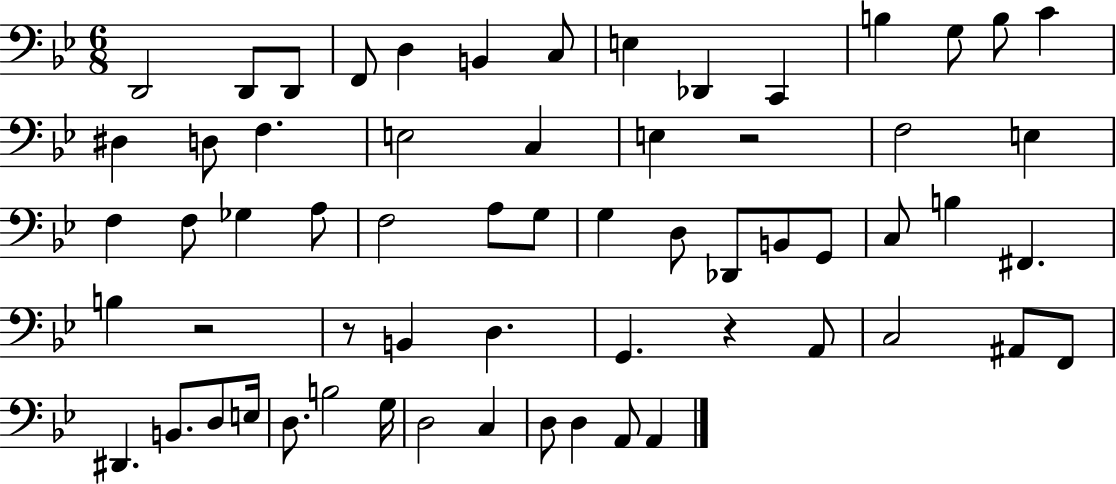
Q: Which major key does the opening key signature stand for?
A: Bb major